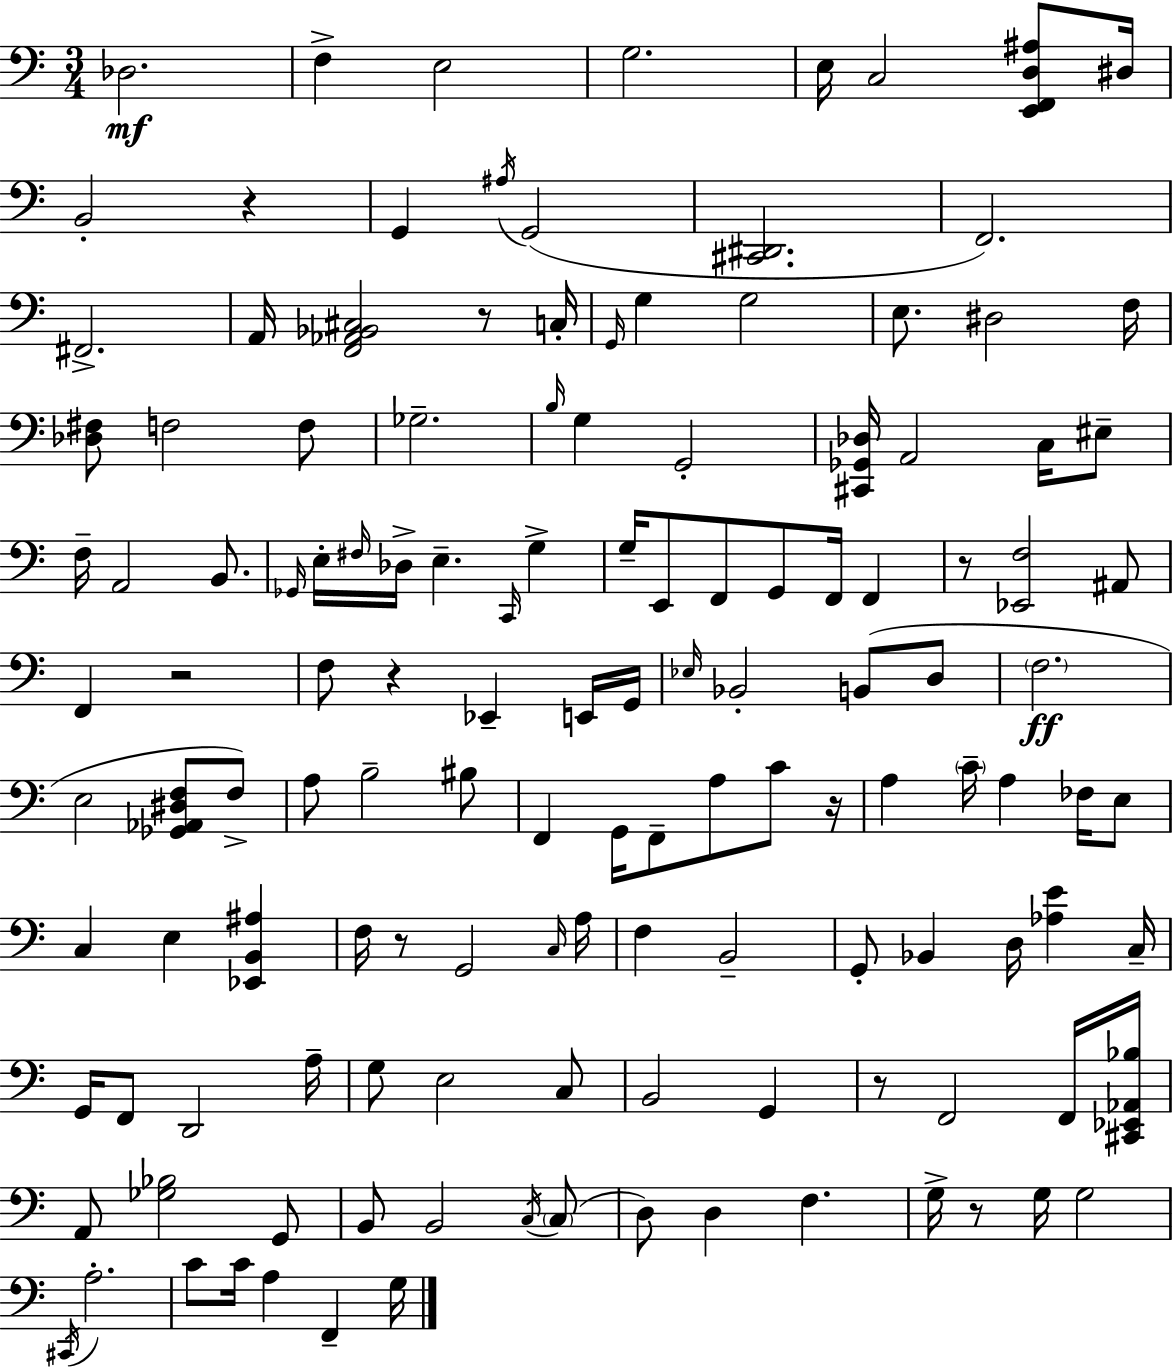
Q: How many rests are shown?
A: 9